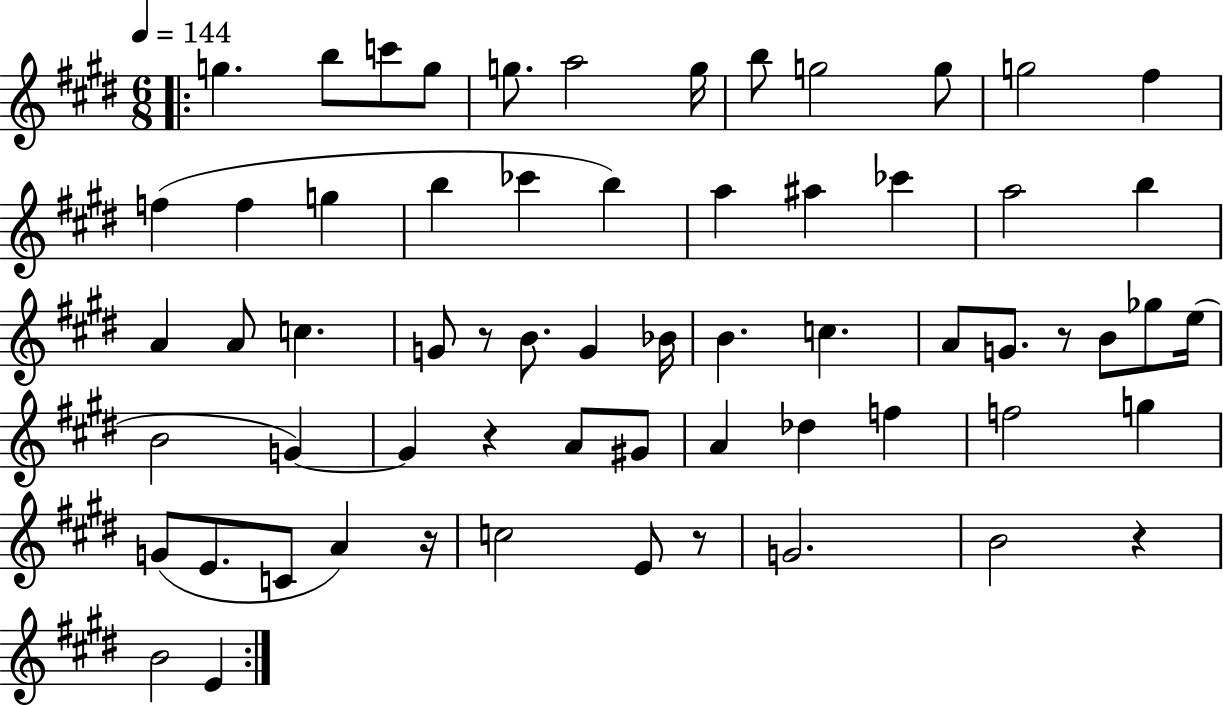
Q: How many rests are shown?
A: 6